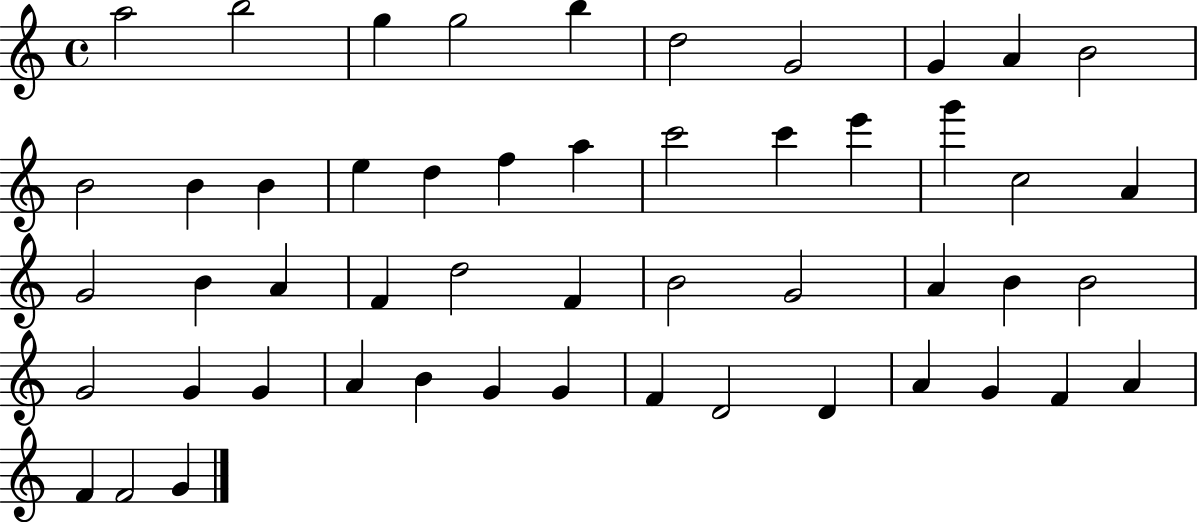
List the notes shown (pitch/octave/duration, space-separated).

A5/h B5/h G5/q G5/h B5/q D5/h G4/h G4/q A4/q B4/h B4/h B4/q B4/q E5/q D5/q F5/q A5/q C6/h C6/q E6/q G6/q C5/h A4/q G4/h B4/q A4/q F4/q D5/h F4/q B4/h G4/h A4/q B4/q B4/h G4/h G4/q G4/q A4/q B4/q G4/q G4/q F4/q D4/h D4/q A4/q G4/q F4/q A4/q F4/q F4/h G4/q